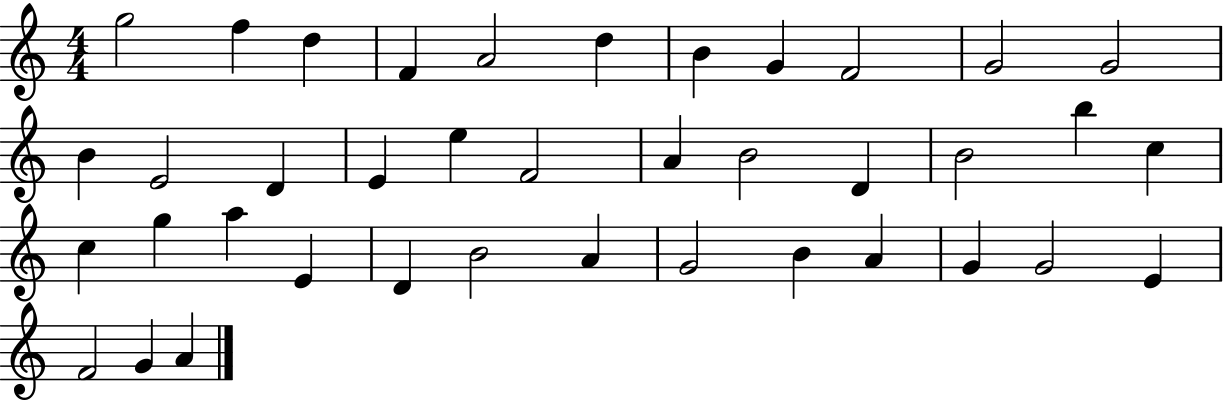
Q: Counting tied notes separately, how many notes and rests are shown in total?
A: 39